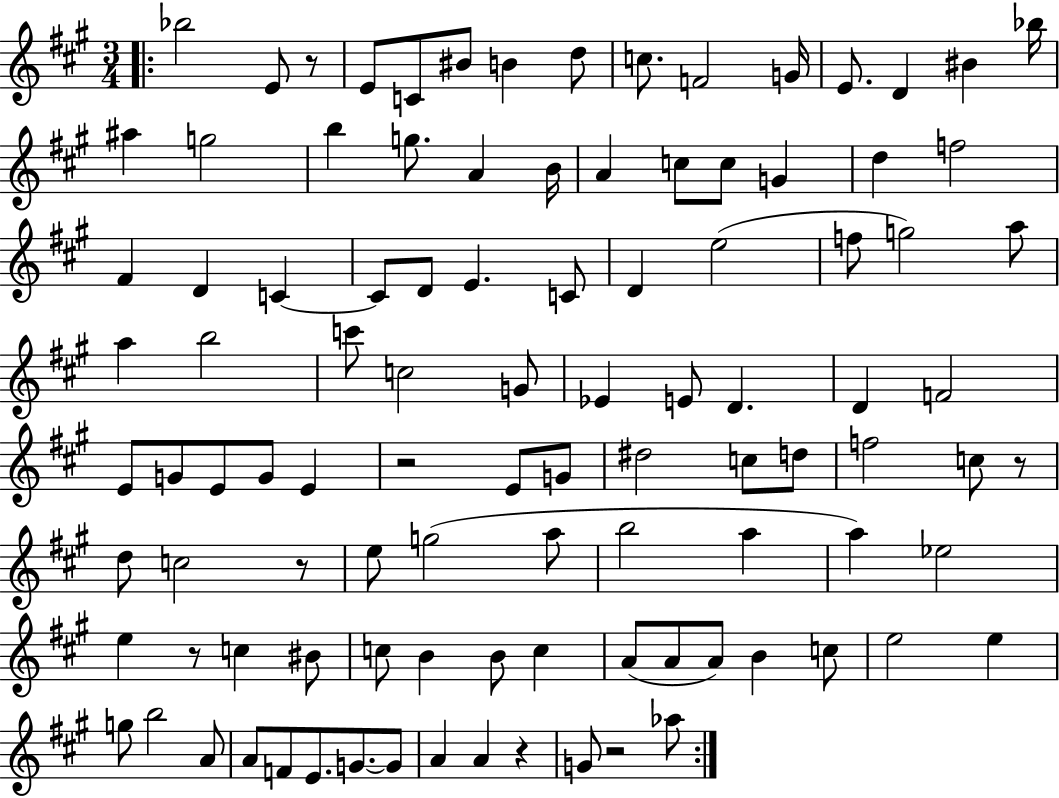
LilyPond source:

{
  \clef treble
  \numericTimeSignature
  \time 3/4
  \key a \major
  \repeat volta 2 { \bar ".|:" bes''2 e'8 r8 | e'8 c'8 bis'8 b'4 d''8 | c''8. f'2 g'16 | e'8. d'4 bis'4 bes''16 | \break ais''4 g''2 | b''4 g''8. a'4 b'16 | a'4 c''8 c''8 g'4 | d''4 f''2 | \break fis'4 d'4 c'4~ | c'8 d'8 e'4. c'8 | d'4 e''2( | f''8 g''2) a''8 | \break a''4 b''2 | c'''8 c''2 g'8 | ees'4 e'8 d'4. | d'4 f'2 | \break e'8 g'8 e'8 g'8 e'4 | r2 e'8 g'8 | dis''2 c''8 d''8 | f''2 c''8 r8 | \break d''8 c''2 r8 | e''8 g''2( a''8 | b''2 a''4 | a''4) ees''2 | \break e''4 r8 c''4 bis'8 | c''8 b'4 b'8 c''4 | a'8( a'8 a'8) b'4 c''8 | e''2 e''4 | \break g''8 b''2 a'8 | a'8 f'8 e'8. g'8.~ g'8 | a'4 a'4 r4 | g'8 r2 aes''8 | \break }
}